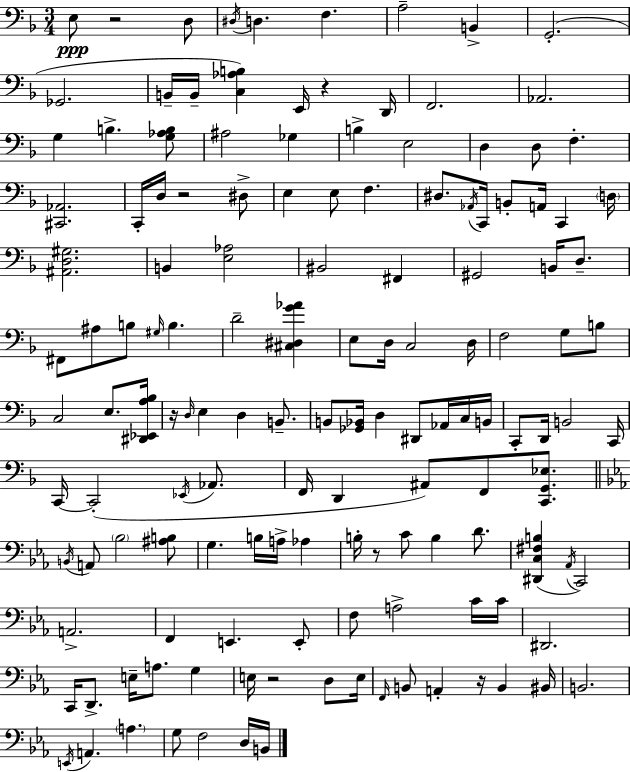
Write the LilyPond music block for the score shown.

{
  \clef bass
  \numericTimeSignature
  \time 3/4
  \key f \major
  e8\ppp r2 d8 | \acciaccatura { dis16 } d4. f4. | a2-- b,4-> | g,2.-.( | \break ges,2. | b,16-- b,16-- <c aes b>4) e,16 r4 d,16 | f,2. | aes,2. | \break g4 b4.-> <g aes b>8 | ais2 ges4 | b4-> e2 | d4 d8 f4.-. | \break <cis, aes,>2. | c,16-. d16 r2 dis8-> | e4 e8 f4. | dis8. \acciaccatura { aes,16 } c,16 b,8-. a,16 c,4 \parenthesize d16 | \break <ais, d gis>2. | b,4 <e aes>2 | bis,2 fis,4 | gis,2 b,16 d8.-- | \break fis,8 ais8 b8 \grace { gis16 } b4. | d'2-- <cis dis g' aes'>4 | e8 d16 c2 d16 | f2 g8 b8 | \break c2 e8. <dis, ees, a bes>16 | r16 \grace { d16 } e4 d4 b,8.-- | b,8 <ges, bes,>16 d4 dis,8 aes,16 c16 b,16 | c,8-. d,16 b,2 c,16 | \break c,16~ c,2-.( \acciaccatura { ees,16 } aes,8. | f,16 d,4 ais,8) f,8 <c, g, ees>8. | \bar "||" \break \key ees \major \acciaccatura { b,16 } a,8 \parenthesize bes2 <ais b>8 | g4. b16 a16-> aes4 | b16-. r8 c'8 b4 d'8. | <dis, c fis b>4( \acciaccatura { aes,16 } c,2) | \break a,2.-> | f,4 e,4. e,8-. | f8 a2-> c'16 c'16 | dis,2. | \break c,16 d,8.-> e16-- a8. g4 | e16 r2 d8 e16 | \grace { f,16 } b,8 a,4-. r16 b,4 bis,16 | b,2. | \break \acciaccatura { e,16 } a,4. \parenthesize a4. | g8 f2 d16 b,16 | \bar "|."
}